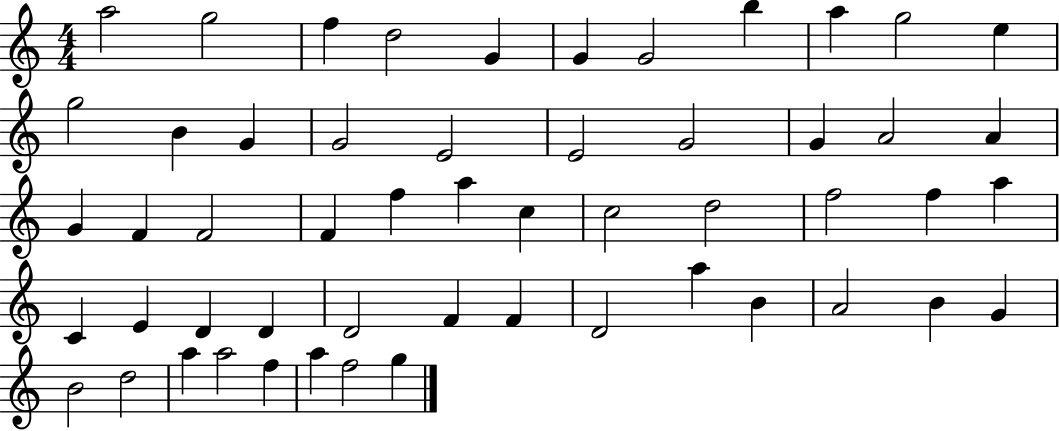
{
  \clef treble
  \numericTimeSignature
  \time 4/4
  \key c \major
  a''2 g''2 | f''4 d''2 g'4 | g'4 g'2 b''4 | a''4 g''2 e''4 | \break g''2 b'4 g'4 | g'2 e'2 | e'2 g'2 | g'4 a'2 a'4 | \break g'4 f'4 f'2 | f'4 f''4 a''4 c''4 | c''2 d''2 | f''2 f''4 a''4 | \break c'4 e'4 d'4 d'4 | d'2 f'4 f'4 | d'2 a''4 b'4 | a'2 b'4 g'4 | \break b'2 d''2 | a''4 a''2 f''4 | a''4 f''2 g''4 | \bar "|."
}